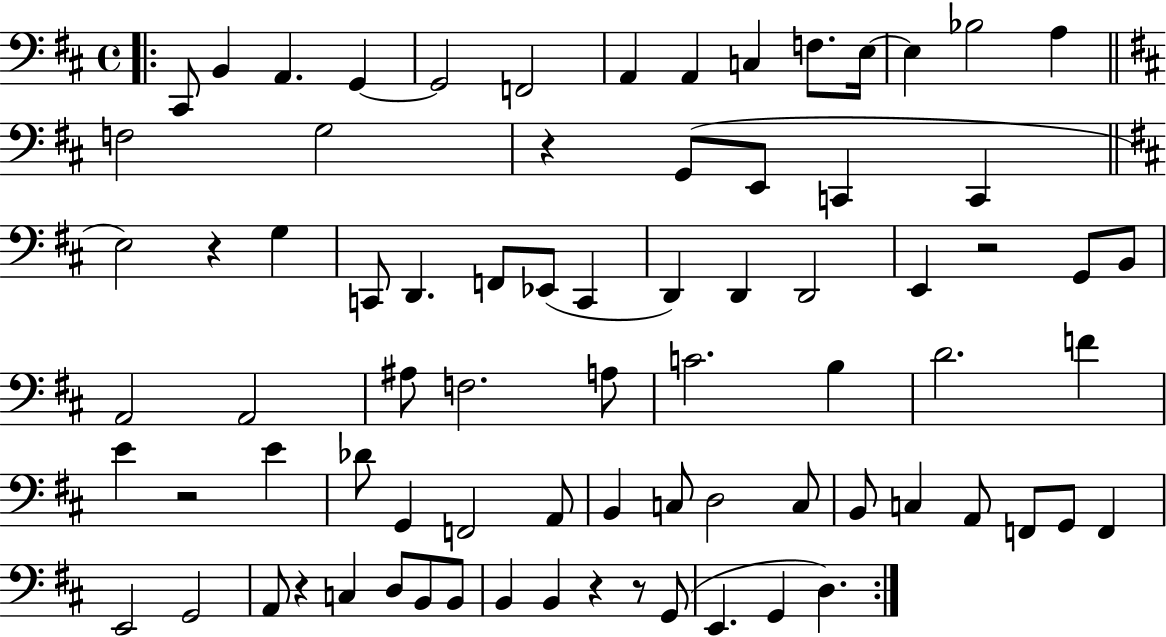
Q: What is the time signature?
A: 4/4